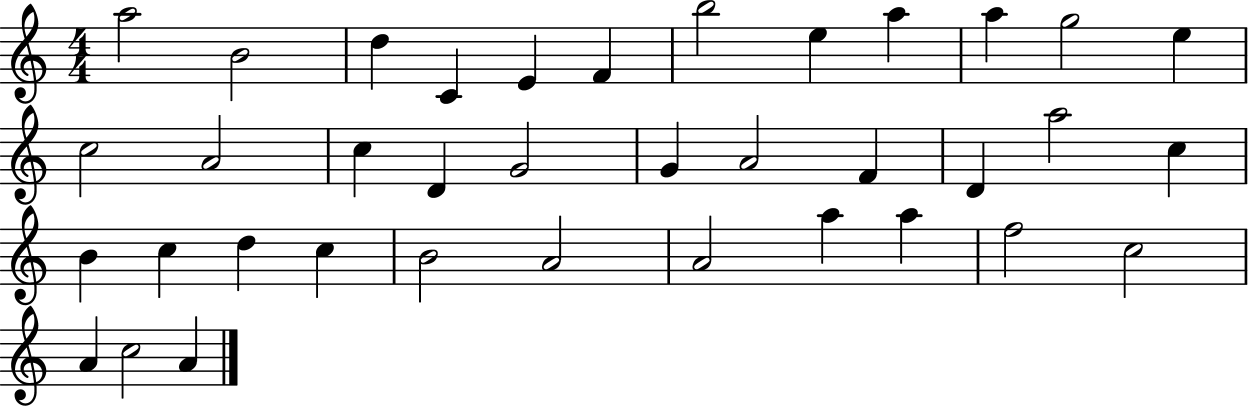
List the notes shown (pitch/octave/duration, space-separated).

A5/h B4/h D5/q C4/q E4/q F4/q B5/h E5/q A5/q A5/q G5/h E5/q C5/h A4/h C5/q D4/q G4/h G4/q A4/h F4/q D4/q A5/h C5/q B4/q C5/q D5/q C5/q B4/h A4/h A4/h A5/q A5/q F5/h C5/h A4/q C5/h A4/q